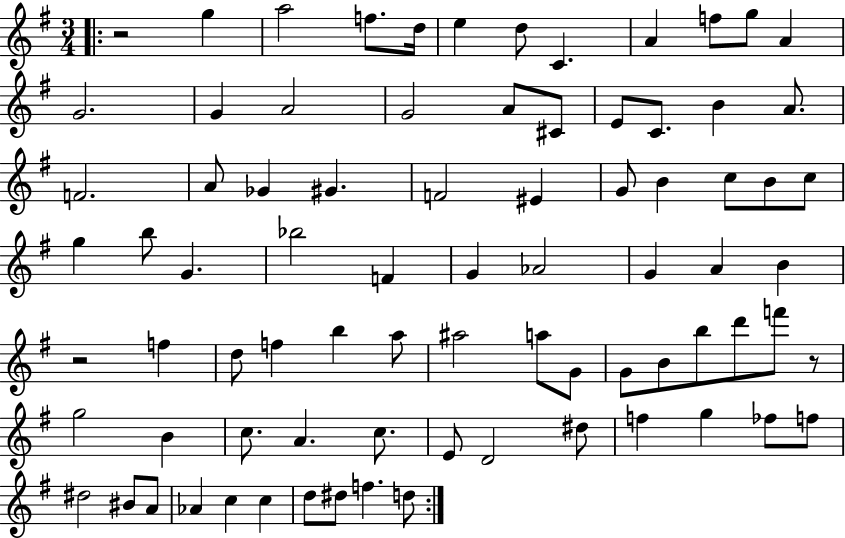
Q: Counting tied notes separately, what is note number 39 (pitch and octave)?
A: Ab4